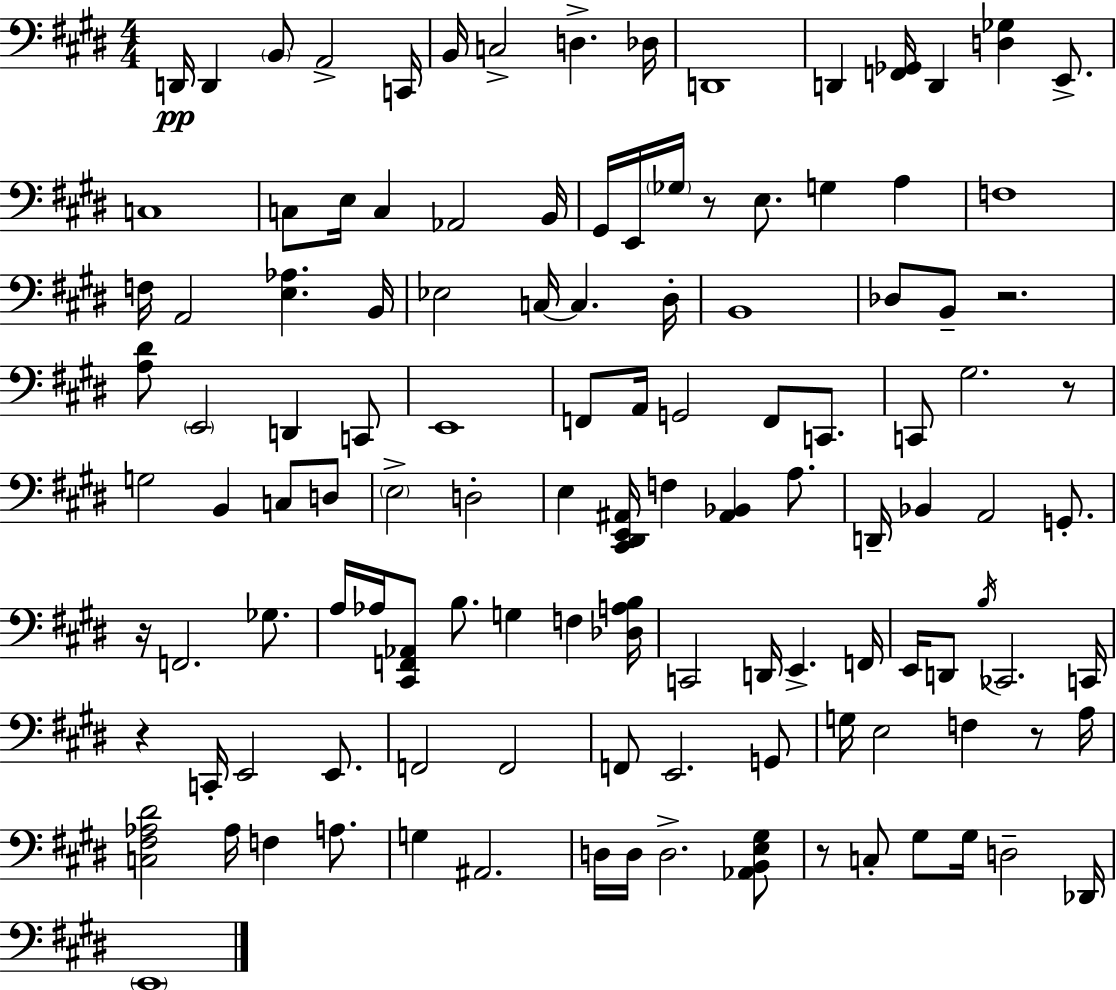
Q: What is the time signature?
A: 4/4